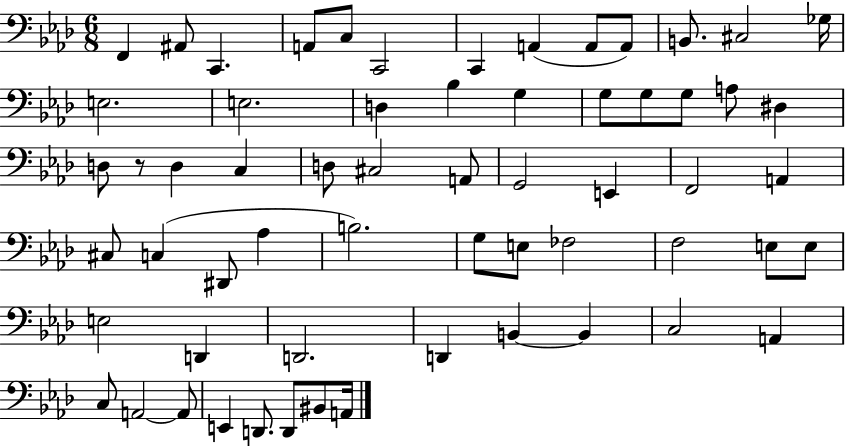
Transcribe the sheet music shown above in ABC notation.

X:1
T:
M:6/8
L:1/8
K:Ab clef=bass
F,,2 ^A,, C,,3 | =A,, C, C,,4 | C,,2 (=A,,2 =A,, =A,,) | =B,,3/2 ^C,4 _G,/2 |
=E,6 | =E,6 | =D,2 B,2 G,2 | G, G, G, =A, ^D,2 |
=D, z =D,2 C,2 | =D, ^C,4 =A,, | G,,4 =E,,2 | F,,4 =A,,2 |
^C, (=C,2 ^D,, A,2 | =B,6) | G, =E, _F,4 | F,4 =E, =E, |
=E,4 =D,,2 | =D,,6 | =D,,2 =B,,2- =B,,2 | C,4 =A,,2 |
C, =A,,4- =A,, | =E,,2 =D,,3/2 =D,, ^B,, =A,,/2 |]